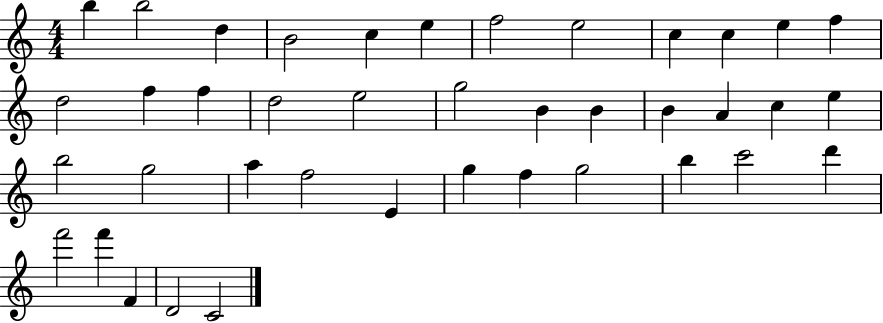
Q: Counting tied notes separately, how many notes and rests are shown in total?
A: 40